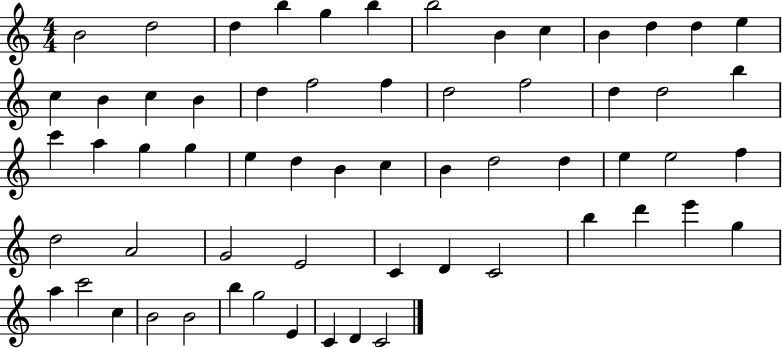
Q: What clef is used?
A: treble